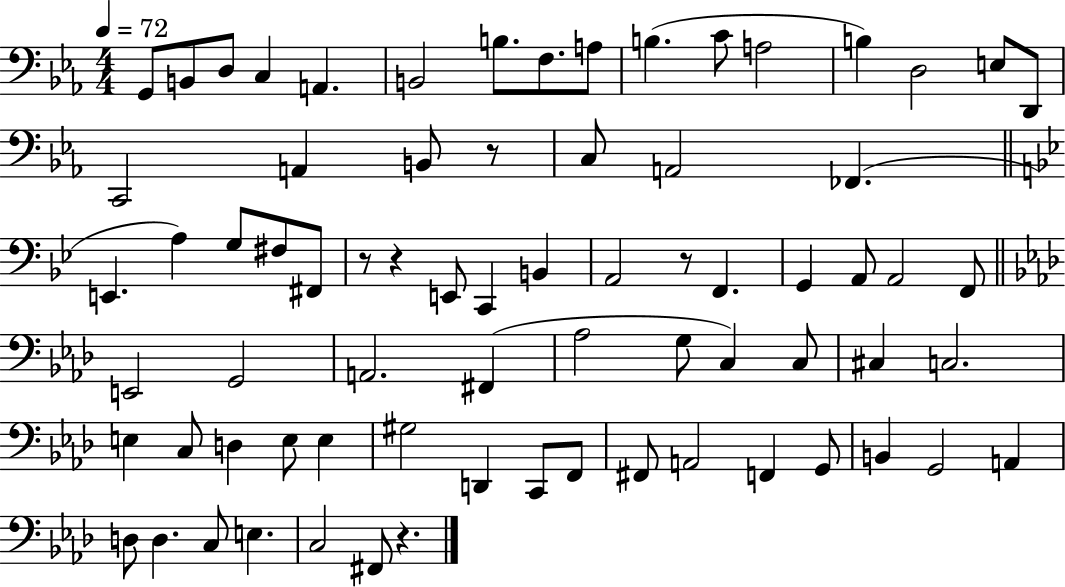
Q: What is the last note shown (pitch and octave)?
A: F#2